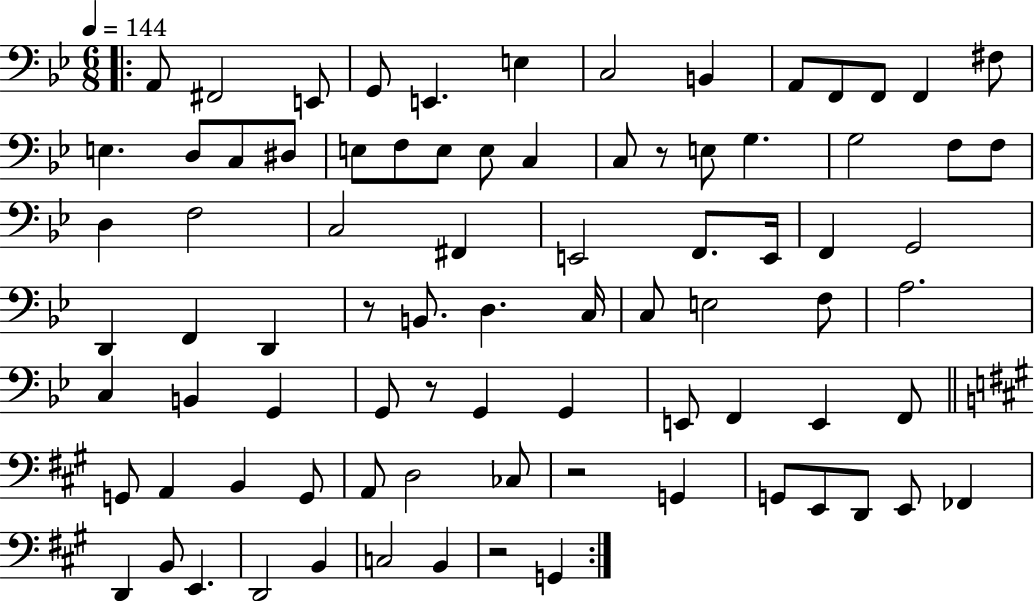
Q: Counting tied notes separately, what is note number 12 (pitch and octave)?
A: F2